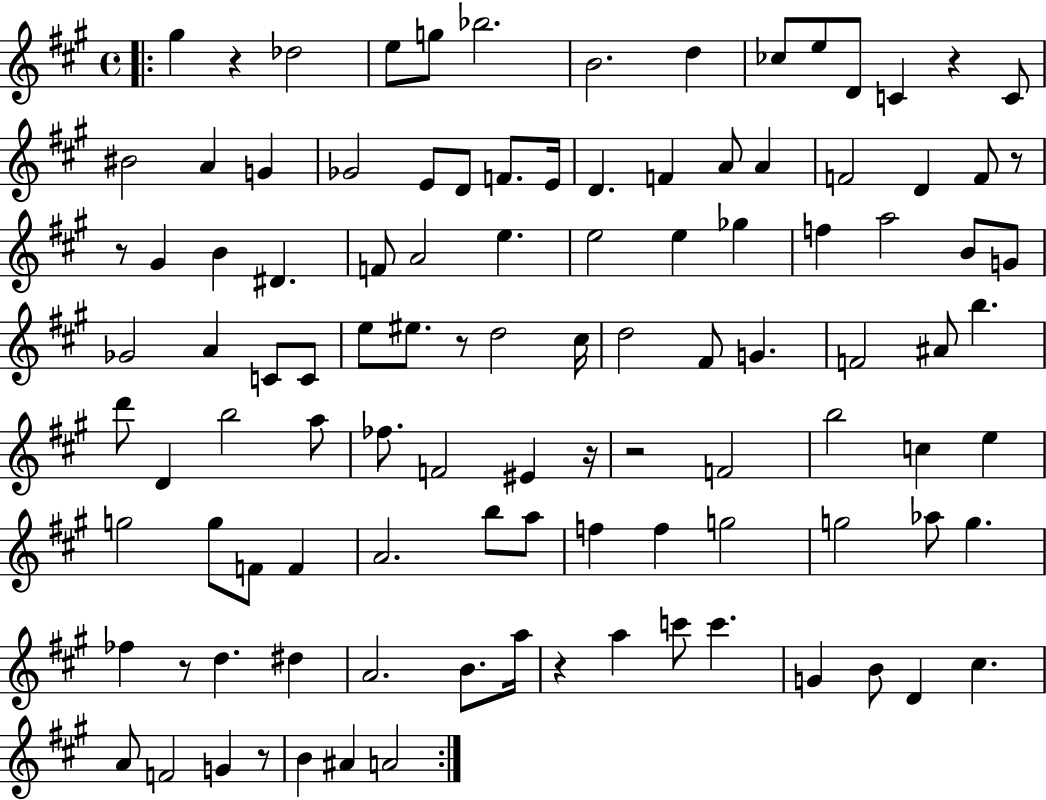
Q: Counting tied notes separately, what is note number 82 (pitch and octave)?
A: A4